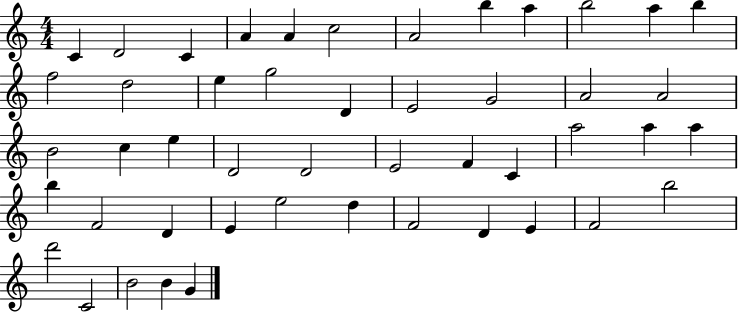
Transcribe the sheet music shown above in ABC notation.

X:1
T:
M:4/4
L:1/8
K:C
C2 D4 C2 | A2 A2 c4 | A4 b2 a2 | b4 a2 b2 |
f4 d4 | e2 g4 D2 | E4 G4 | A4 A4 |
B4 c2 e2 | D4 D4 | E4 F2 C2 | a4 a2 a2 |
b2 F4 D2 | E2 e4 d2 | F4 D2 E2 | F4 b4 |
d'4 C4 | B4 B2 G2 |]